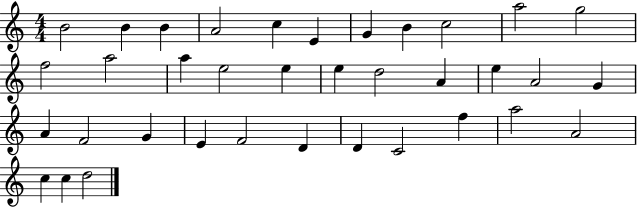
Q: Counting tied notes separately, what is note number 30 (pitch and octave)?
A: C4